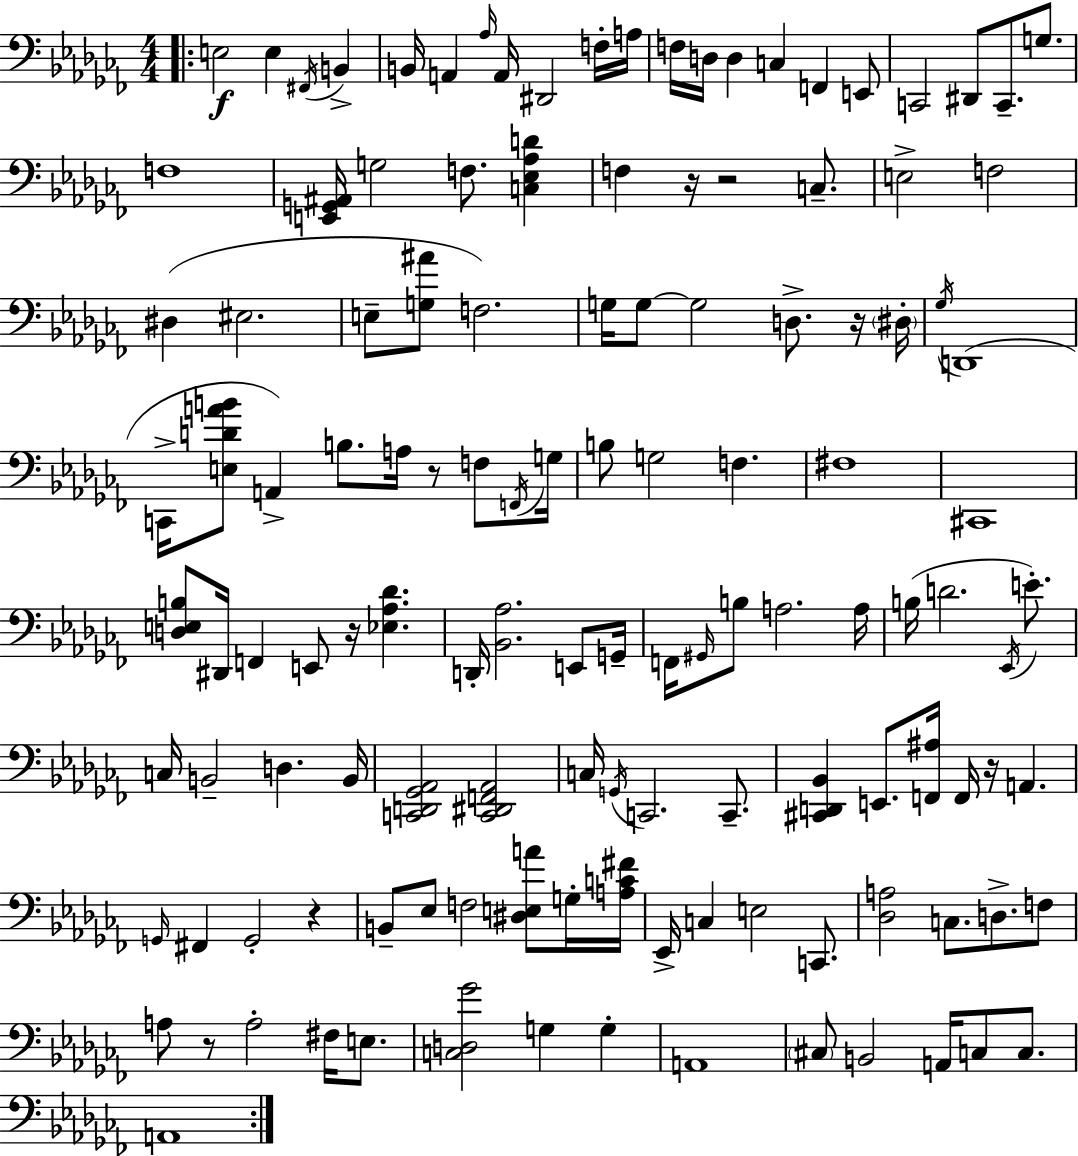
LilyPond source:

{
  \clef bass
  \numericTimeSignature
  \time 4/4
  \key aes \minor
  \repeat volta 2 { \bar ".|:" e2\f e4 \acciaccatura { fis,16 } b,4-> | b,16 a,4 \grace { aes16 } a,16 dis,2 f16-. a16 | f16 d16 d4 c4 f,4 e,8 | c,2 dis,8 c,8.-- g8. | \break f1 | <e, g, ais,>16 g2 f8. <c ees aes d'>4 | f4 r16 r2 c8.-- | e2-> f2 | \break dis4( eis2. | e8-- <g ais'>8 f2.) | g16 g8~ g2 d8.-> r16 \parenthesize dis16-. | \acciaccatura { ges16 } d,1( | \break c,16-> <e d' a' b'>8 a,4->) b8. a16 r8 f8 \acciaccatura { f,16 } g16 | b8 g2 f4. | fis1 | cis,1 | \break <d e b>8 dis,16 f,4 e,8 r16 <ees aes des'>4. | d,16-. <bes, aes>2. e,8 g,16-- | f,16 \grace { gis,16 } b8 a2. a16 | b16( d'2. \acciaccatura { ees,16 }) e'8.-. | \break c16 b,2-- d4. b,16 | <c, d, ges, aes,>2 <c, dis, f, aes,>2 | c16 \acciaccatura { g,16 } c,2. c,8.-- | <cis, d, bes,>4 e,8. <f, ais>16 f,16 r16 a,4. | \break \grace { g,16 } fis,4 g,2-. r4 | b,8-- ees8 f2 <dis e a'>8 g16-. <a c' fis'>16 | ees,16-> c4 e2 c,8. | <des a>2 c8. d8.-> f8 | \break a8 r8 a2-. fis16 e8. | <c d ges'>2 g4 g4-. | a,1 | \parenthesize cis8 b,2 a,16 c8 c8. | \break a,1 | }
}